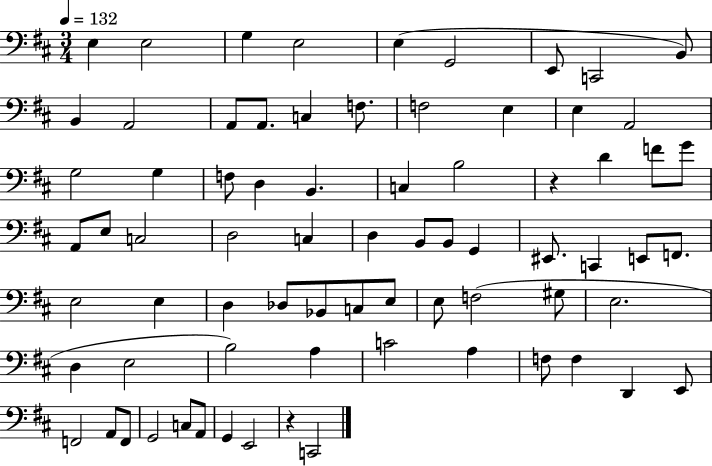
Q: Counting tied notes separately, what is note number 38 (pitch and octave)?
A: G2